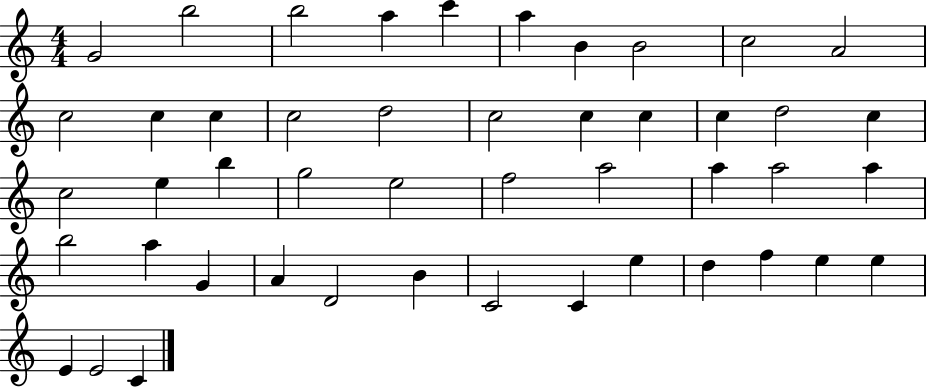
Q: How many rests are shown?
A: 0